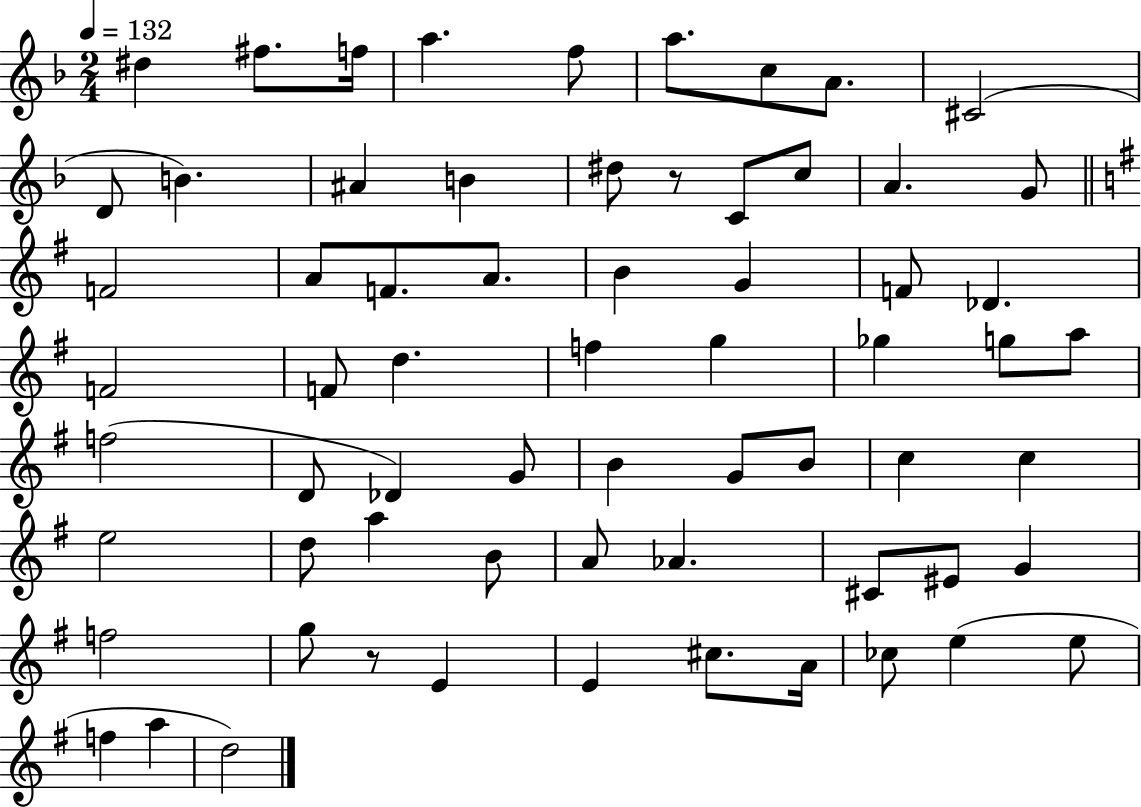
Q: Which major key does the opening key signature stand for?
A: F major